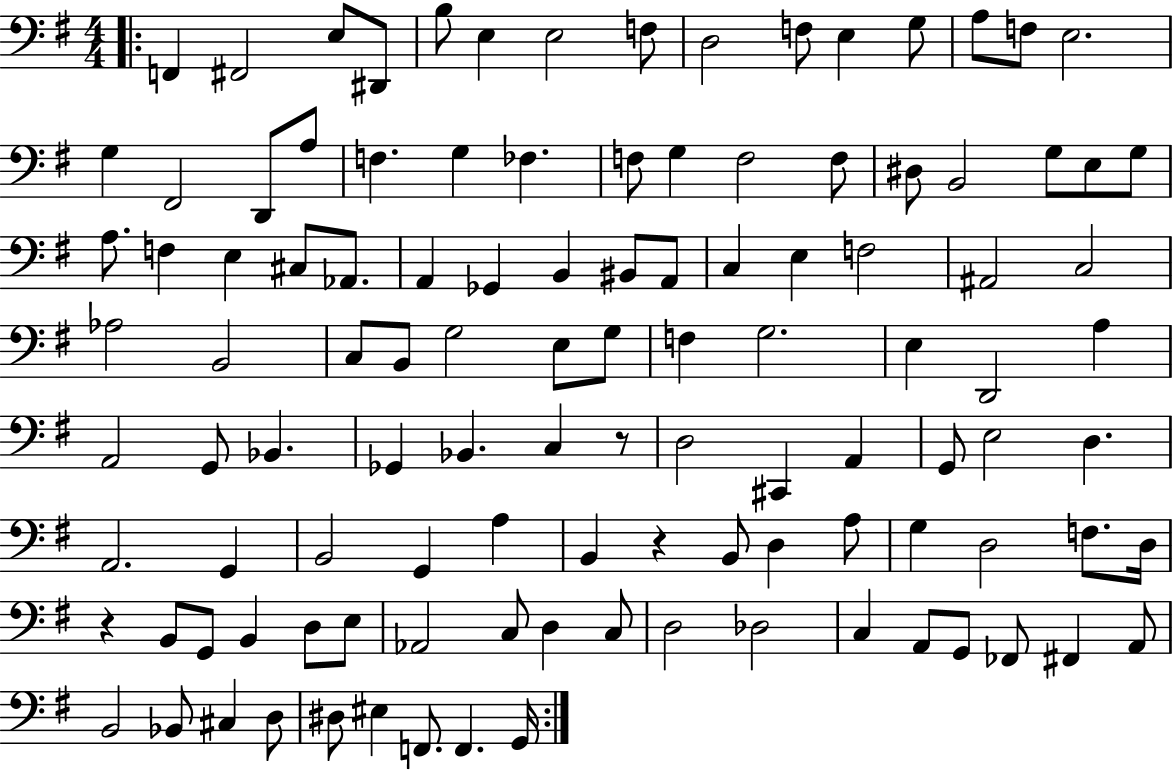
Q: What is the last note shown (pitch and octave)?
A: G2